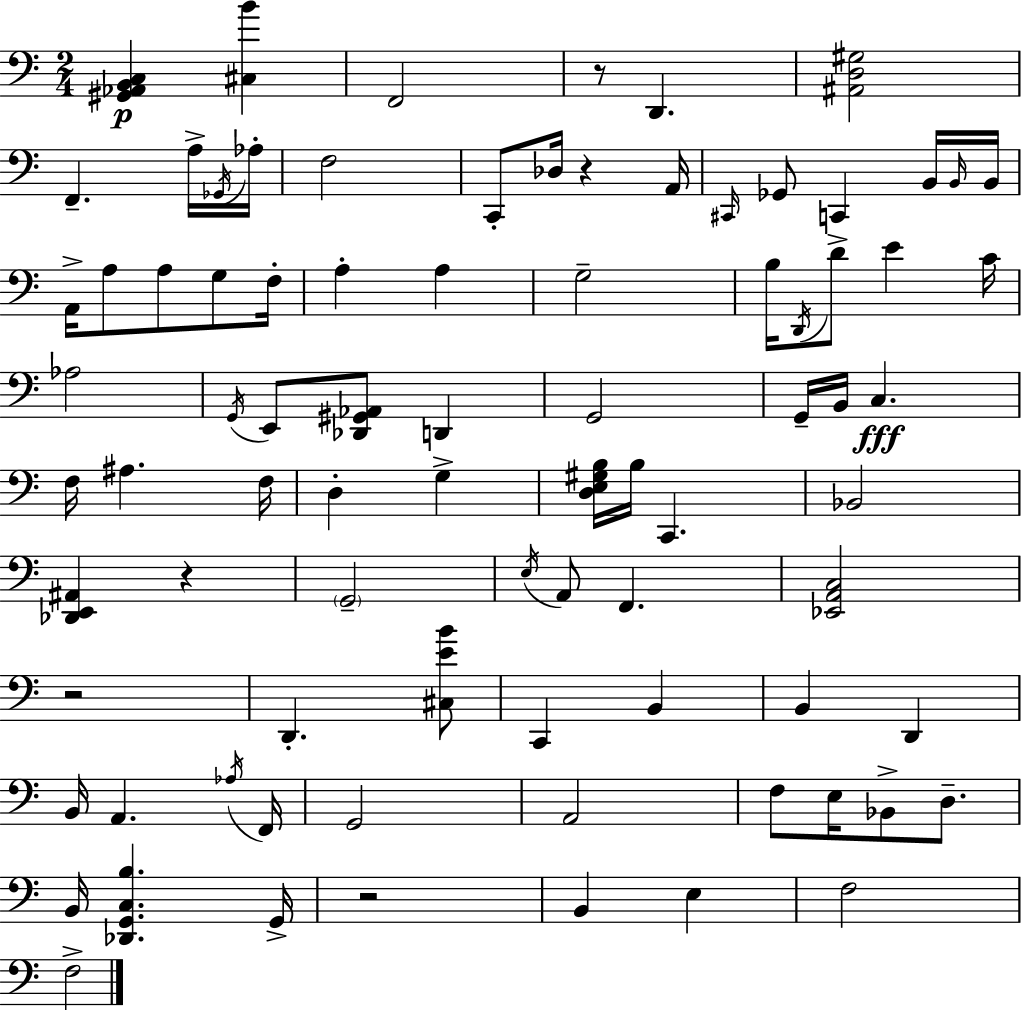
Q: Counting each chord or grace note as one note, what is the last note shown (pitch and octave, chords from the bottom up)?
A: F3